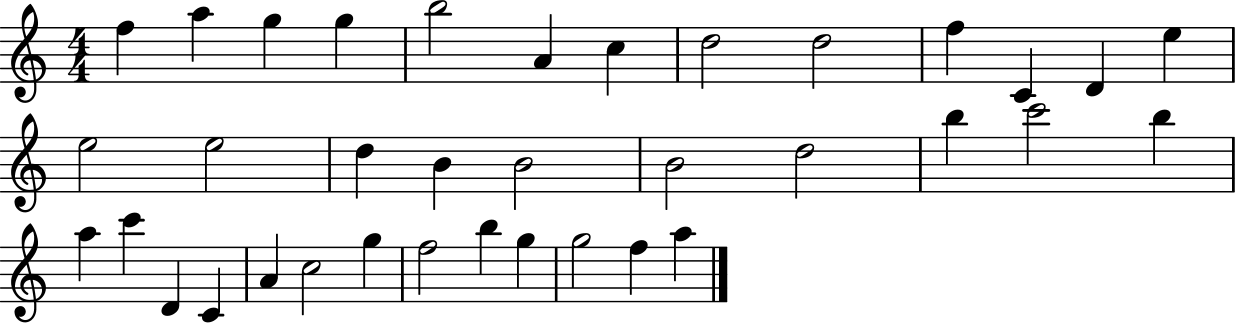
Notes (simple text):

F5/q A5/q G5/q G5/q B5/h A4/q C5/q D5/h D5/h F5/q C4/q D4/q E5/q E5/h E5/h D5/q B4/q B4/h B4/h D5/h B5/q C6/h B5/q A5/q C6/q D4/q C4/q A4/q C5/h G5/q F5/h B5/q G5/q G5/h F5/q A5/q